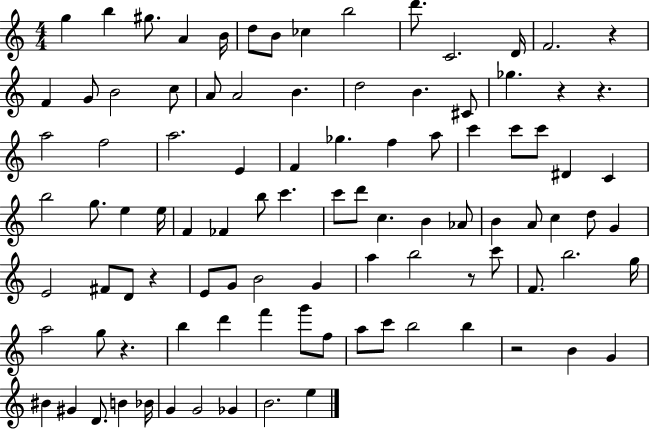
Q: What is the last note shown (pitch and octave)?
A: E5